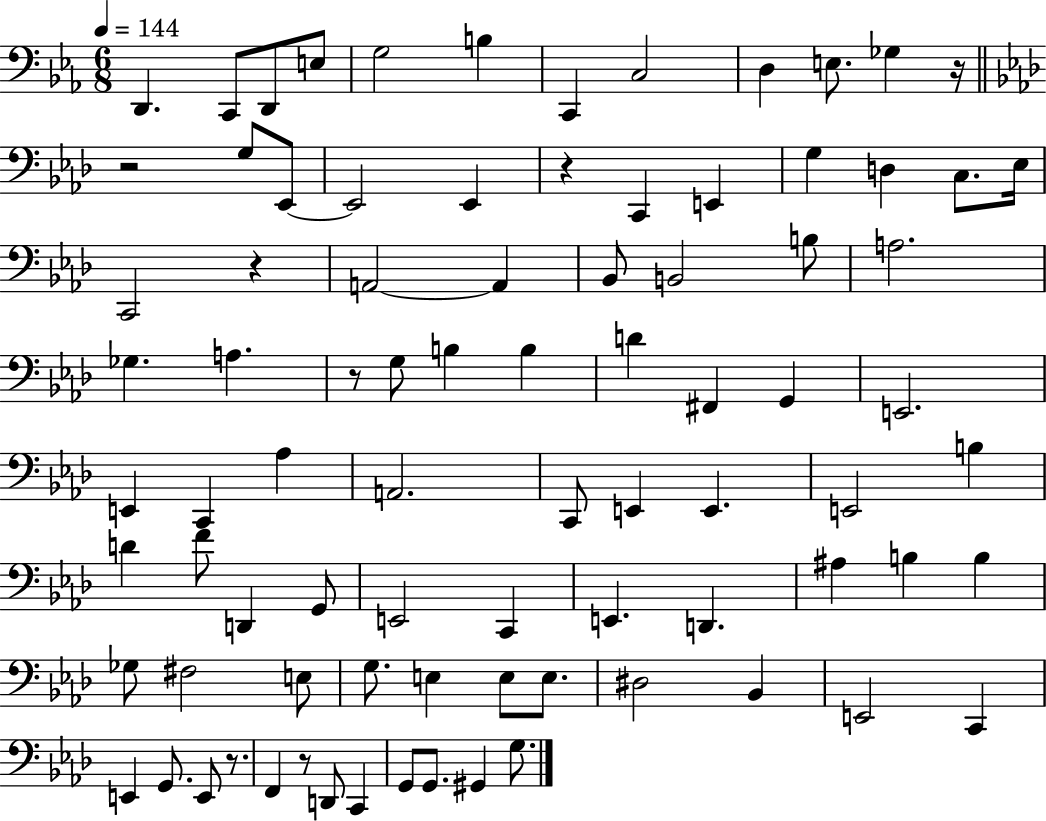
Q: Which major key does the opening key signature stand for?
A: Eb major